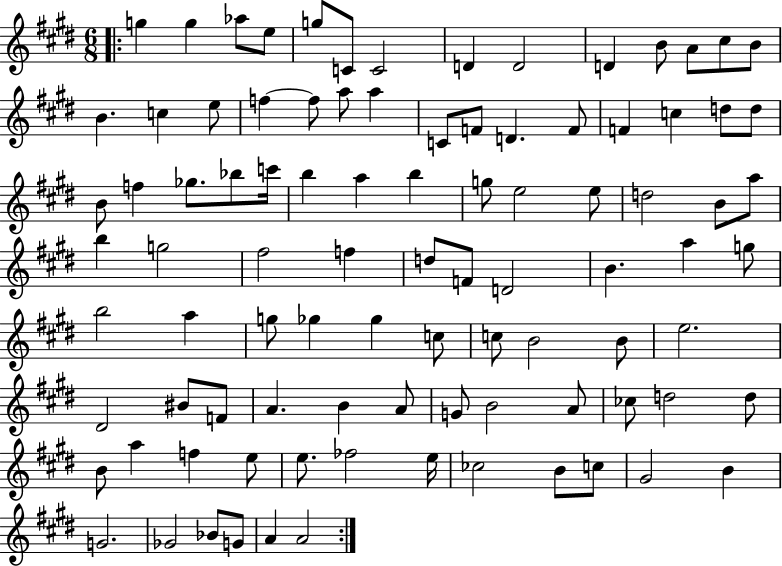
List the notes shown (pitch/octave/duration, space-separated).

G5/q G5/q Ab5/e E5/e G5/e C4/e C4/h D4/q D4/h D4/q B4/e A4/e C#5/e B4/e B4/q. C5/q E5/e F5/q F5/e A5/e A5/q C4/e F4/e D4/q. F4/e F4/q C5/q D5/e D5/e B4/e F5/q Gb5/e. Bb5/e C6/s B5/q A5/q B5/q G5/e E5/h E5/e D5/h B4/e A5/e B5/q G5/h F#5/h F5/q D5/e F4/e D4/h B4/q. A5/q G5/e B5/h A5/q G5/e Gb5/q Gb5/q C5/e C5/e B4/h B4/e E5/h. D#4/h B#4/e F4/e A4/q. B4/q A4/e G4/e B4/h A4/e Cb5/e D5/h D5/e B4/e A5/q F5/q E5/e E5/e. Fb5/h E5/s Cb5/h B4/e C5/e G#4/h B4/q G4/h. Gb4/h Bb4/e G4/e A4/q A4/h